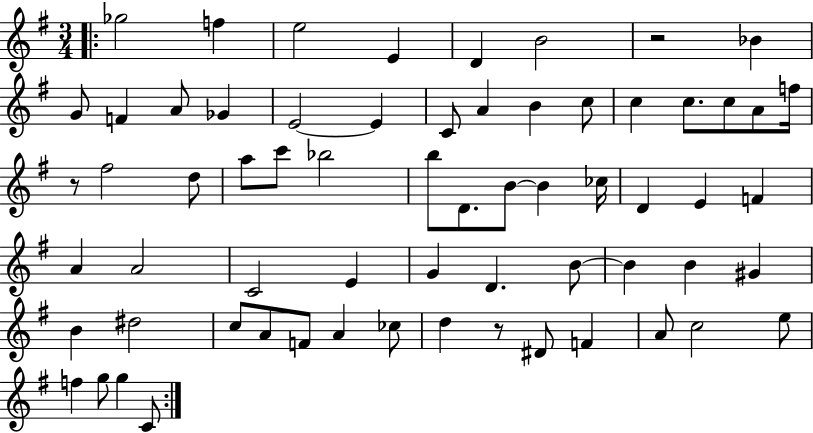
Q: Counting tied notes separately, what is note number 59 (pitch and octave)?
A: F5